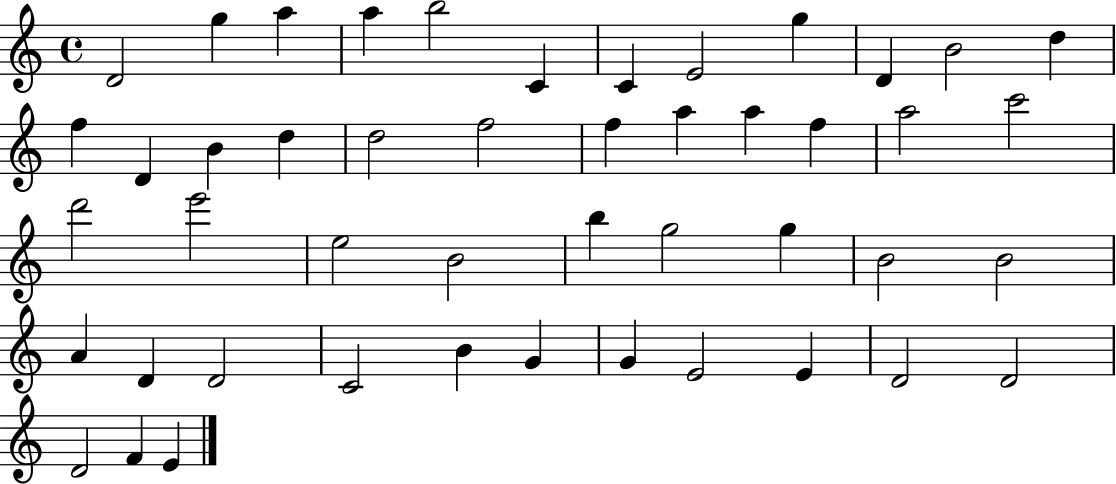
{
  \clef treble
  \time 4/4
  \defaultTimeSignature
  \key c \major
  d'2 g''4 a''4 | a''4 b''2 c'4 | c'4 e'2 g''4 | d'4 b'2 d''4 | \break f''4 d'4 b'4 d''4 | d''2 f''2 | f''4 a''4 a''4 f''4 | a''2 c'''2 | \break d'''2 e'''2 | e''2 b'2 | b''4 g''2 g''4 | b'2 b'2 | \break a'4 d'4 d'2 | c'2 b'4 g'4 | g'4 e'2 e'4 | d'2 d'2 | \break d'2 f'4 e'4 | \bar "|."
}